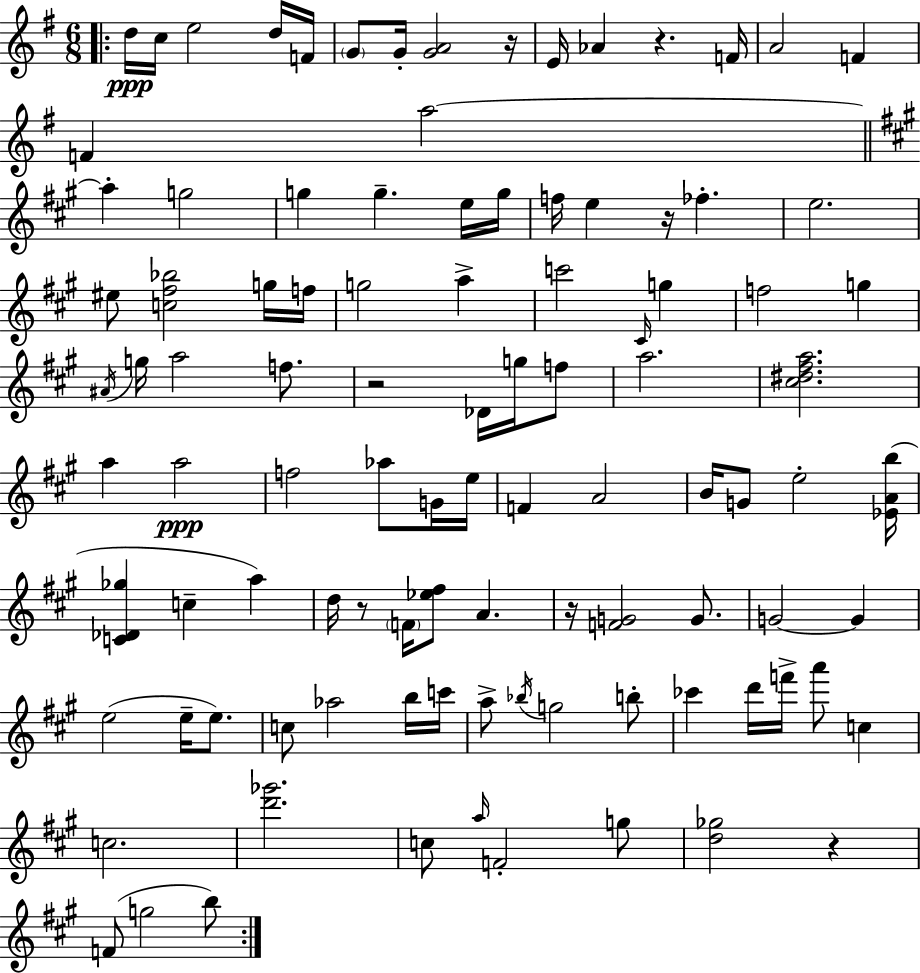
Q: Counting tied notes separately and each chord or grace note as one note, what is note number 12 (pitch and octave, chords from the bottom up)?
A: A4